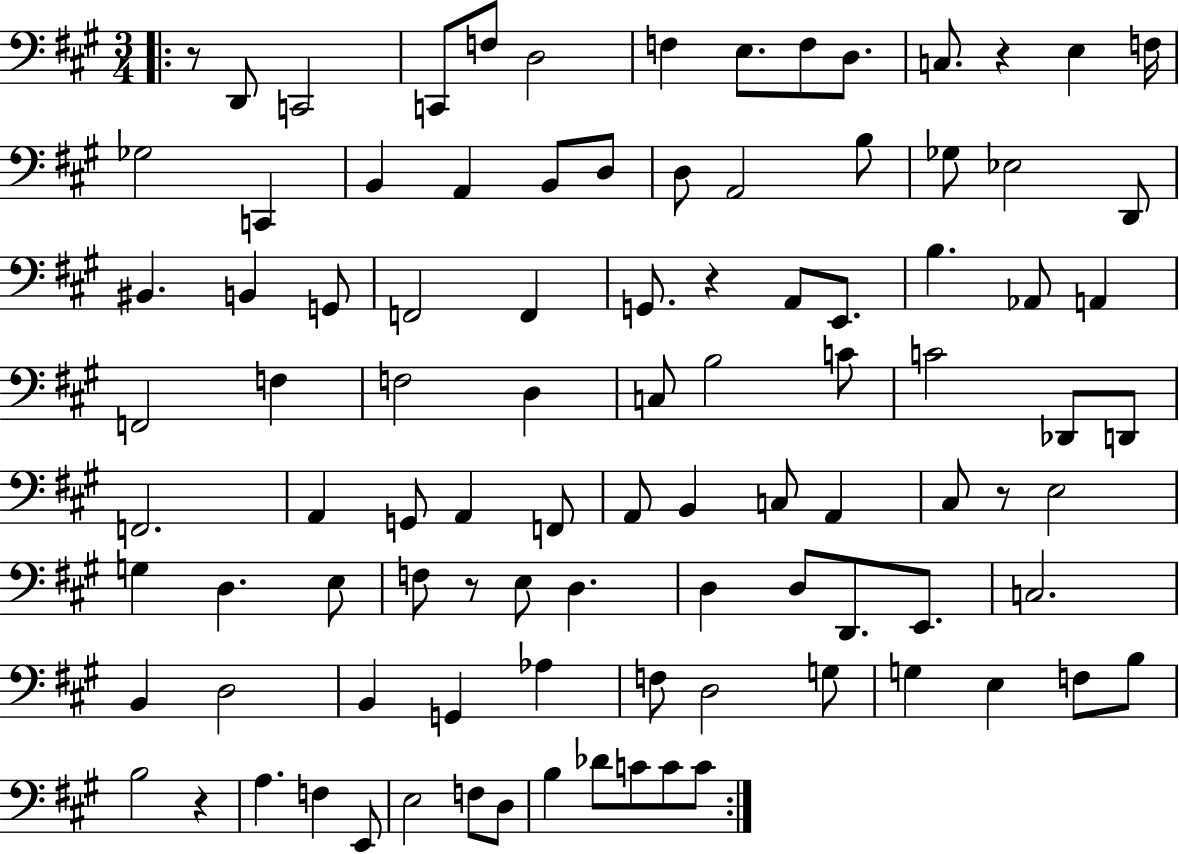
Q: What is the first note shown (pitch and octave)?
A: D2